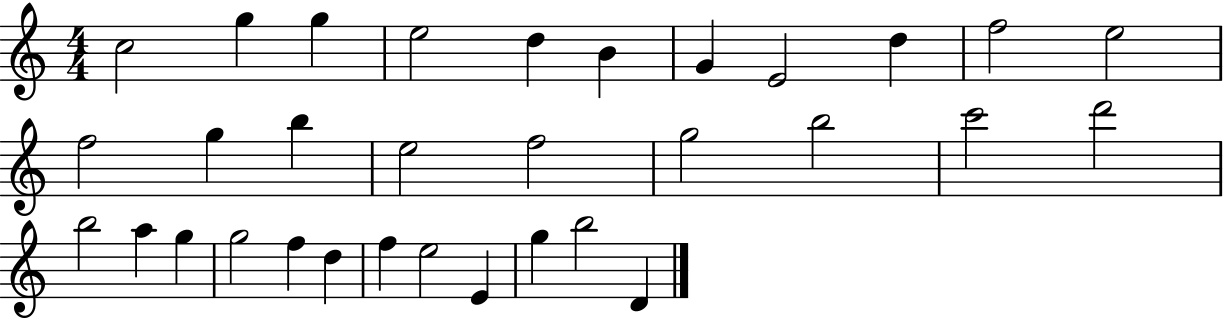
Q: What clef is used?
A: treble